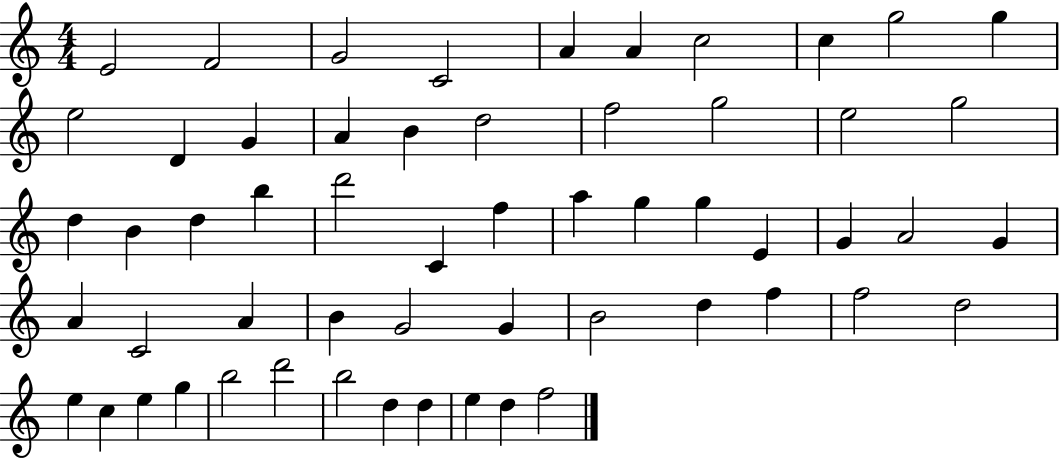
X:1
T:
M:4/4
L:1/8
K:C
E4 F4 | G4 C4 | A2 A2 c4 | c2 g4 g2 |
e4 D2 G2 | A2 B2 d4 | f4 g4 | e4 g4 |
d2 B2 d2 b2 | d'4 C2 f2 | a2 g2 g2 E2 | G2 A4 G2 |
A2 C4 A2 | B2 G4 G2 | B4 d2 f2 | f4 d4 |
e2 c2 e2 g2 | b4 d'4 | b4 d2 d2 | e2 d2 f4 |]